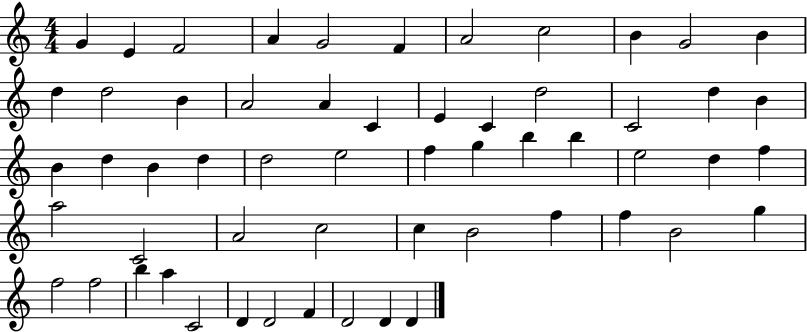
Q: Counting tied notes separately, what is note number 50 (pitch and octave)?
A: A5